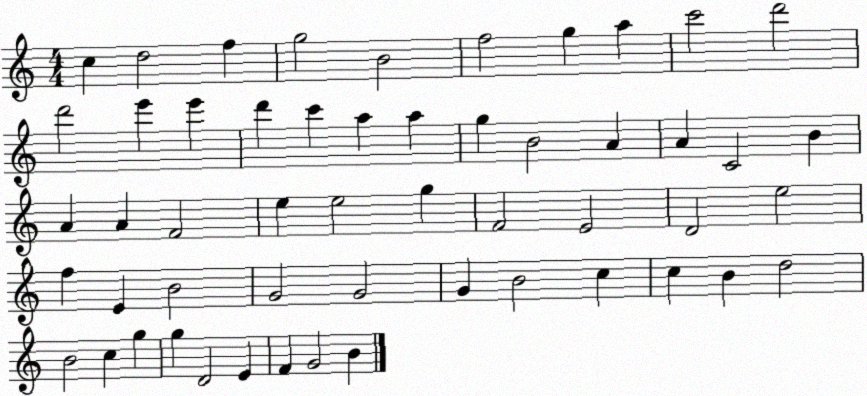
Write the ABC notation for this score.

X:1
T:
M:4/4
L:1/8
K:C
c2 d4 f2 | g4 B4 | f4 g2 a2 | c'4 d'4 |
d'4 e'2 e'2 | d'2 c'2 a2 a2 | g2 B4 A2 | A2 C4 B2 |
A2 A2 F4 | e2 e4 g2 | F4 E4 | D4 e4 |
f2 E2 B4 | G4 G4 | G2 B4 c2 | c2 B2 d4 |
B4 c2 g2 | g2 D4 E2 | F2 G4 B2 |]